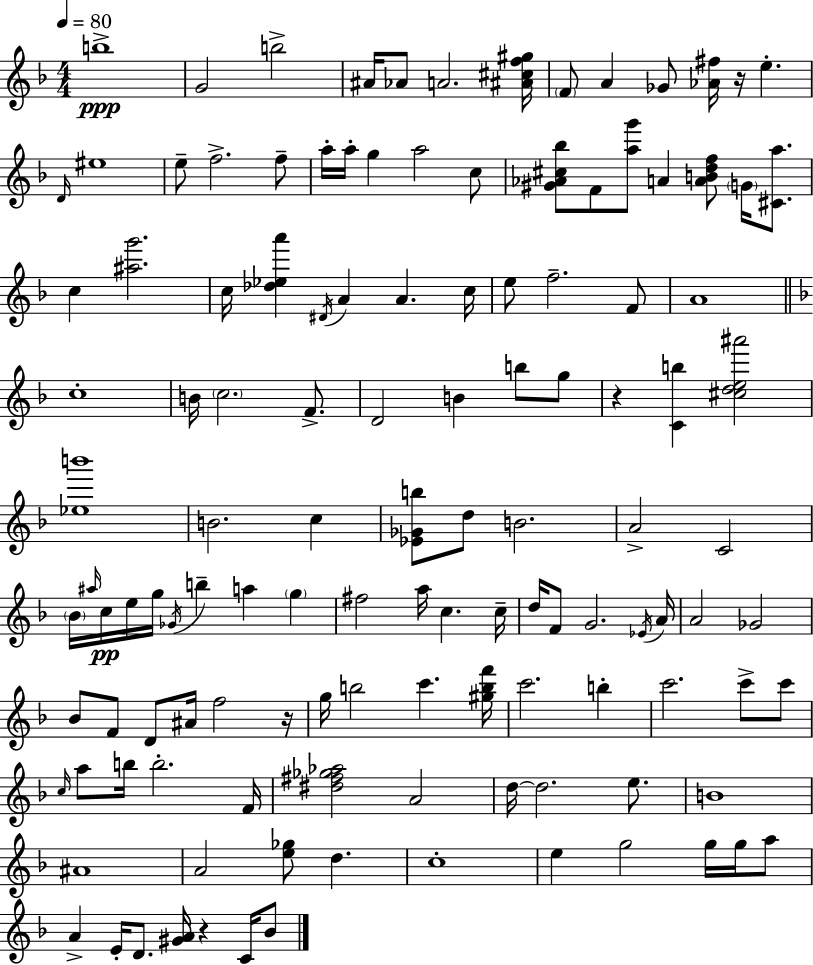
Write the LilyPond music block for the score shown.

{
  \clef treble
  \numericTimeSignature
  \time 4/4
  \key d \minor
  \tempo 4 = 80
  b''1->\ppp | g'2 b''2-> | ais'16 aes'8 a'2. <ais' cis'' f'' gis''>16 | \parenthesize f'8 a'4 ges'8 <aes' fis''>16 r16 e''4.-. | \break \grace { d'16 } eis''1 | e''8-- f''2.-> f''8-- | a''16-. a''16-. g''4 a''2 c''8 | <gis' aes' cis'' bes''>8 f'8 <a'' g'''>8 a'4 <a' b' d'' f''>8 \parenthesize g'16 <cis' a''>8. | \break c''4 <ais'' g'''>2. | c''16 <des'' ees'' a'''>4 \acciaccatura { dis'16 } a'4 a'4. c''16 | e''8 f''2.-- f'8 | a'1 | \break \bar "||" \break \key f \major c''1-. | b'16 \parenthesize c''2. f'8.-> | d'2 b'4 b''8 g''8 | r4 <c' b''>4 <cis'' d'' e'' ais'''>2 | \break <ees'' b'''>1 | b'2. c''4 | <ees' ges' b''>8 d''8 b'2. | a'2-> c'2 | \break \parenthesize bes'16 \grace { ais''16 }\pp c''16 e''16 g''16 \acciaccatura { ges'16 } b''4-- a''4 \parenthesize g''4 | fis''2 a''16 c''4. c''16-- | d''16 f'8 g'2. \acciaccatura { ees'16 } a'16 | a'2 ges'2 | \break bes'8 f'8 d'8 ais'16 f''2 r16 | g''16 b''2 c'''4. <gis'' b'' f'''>16 | c'''2. b''4-. | c'''2. c'''8-> c'''8 | \break \grace { c''16 } a''8 b''16 b''2.-. f'16 | <dis'' fis'' ges'' aes''>2 a'2 | d''16~ d''2. e''8. | b'1 | \break ais'1 | a'2 <e'' ges''>8 d''4. | c''1-. | e''4 g''2 g''16 g''16 a''8 | \break a'4-> e'16-. d'8. <gis' a'>16 r4 c'16 bes'8 | \bar "|."
}